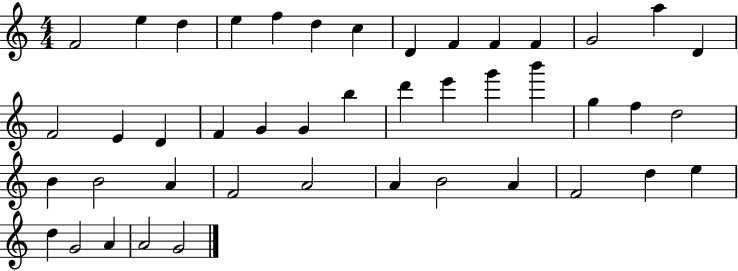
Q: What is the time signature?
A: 4/4